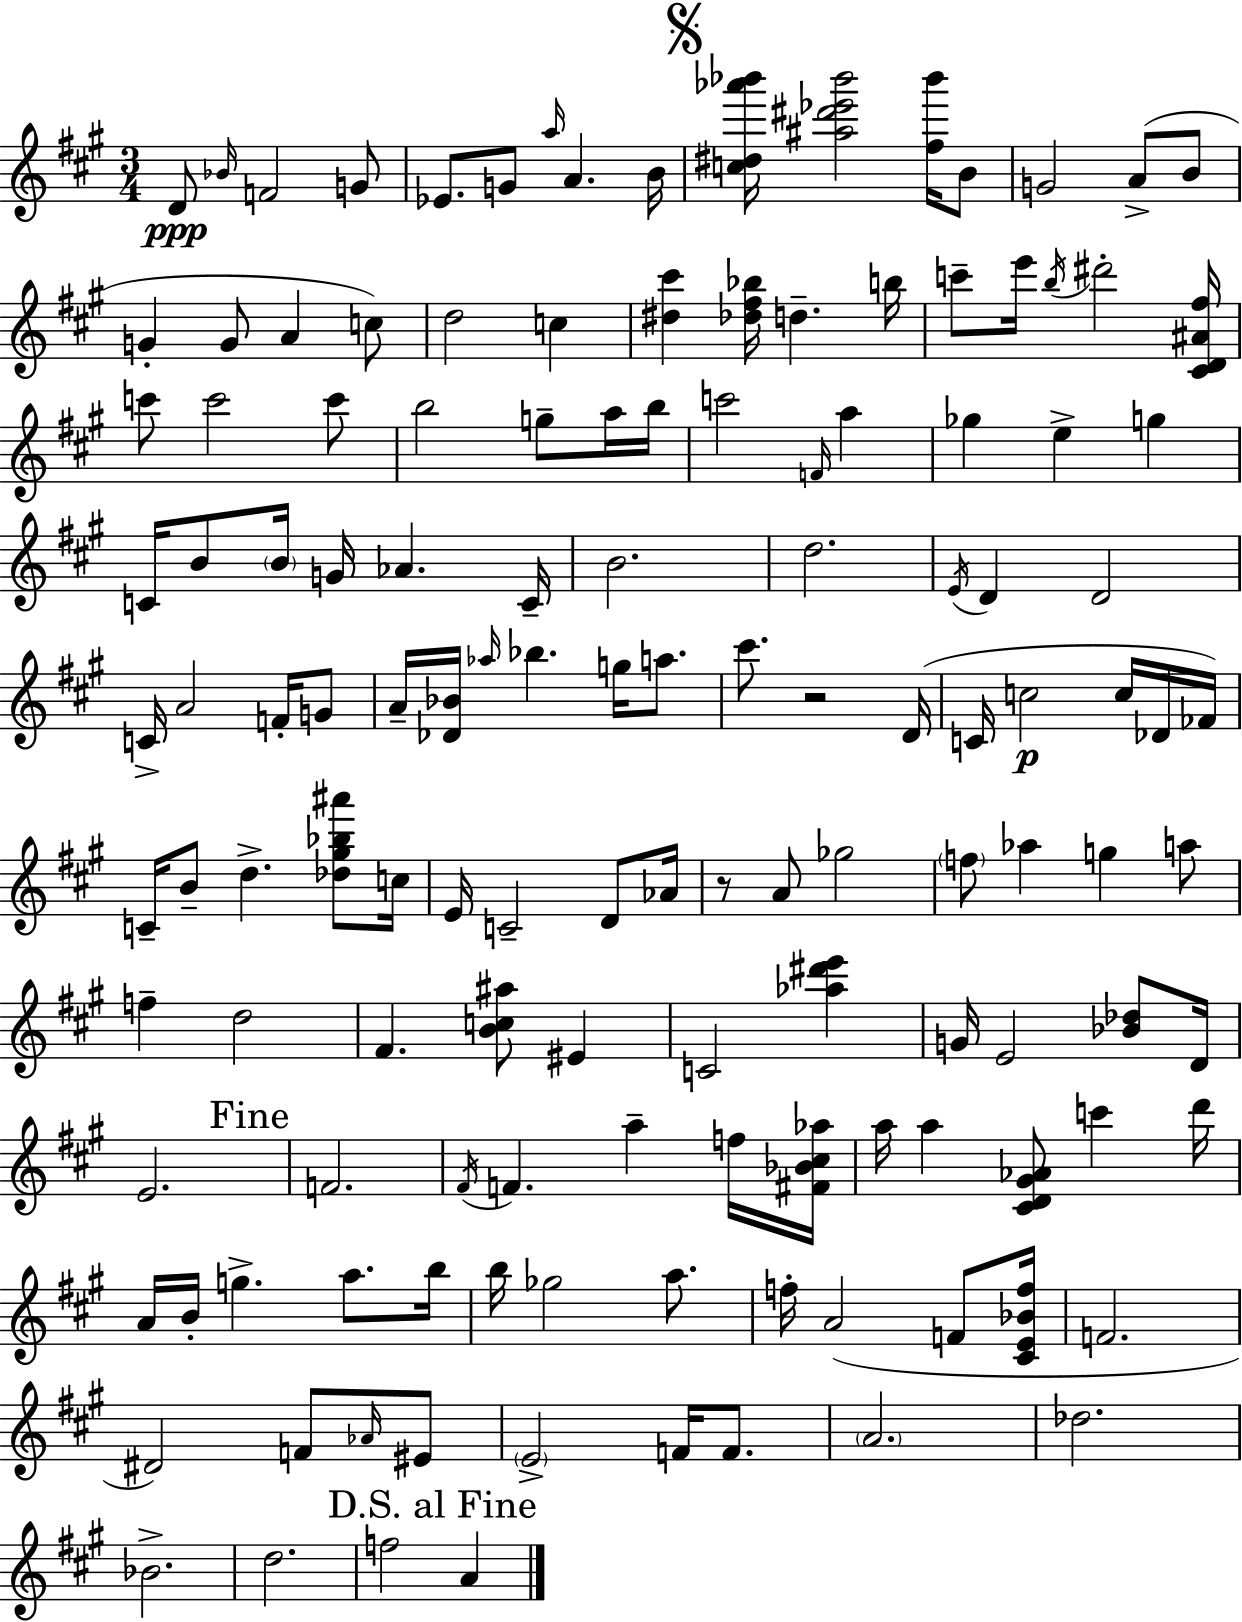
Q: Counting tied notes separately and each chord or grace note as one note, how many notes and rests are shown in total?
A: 138